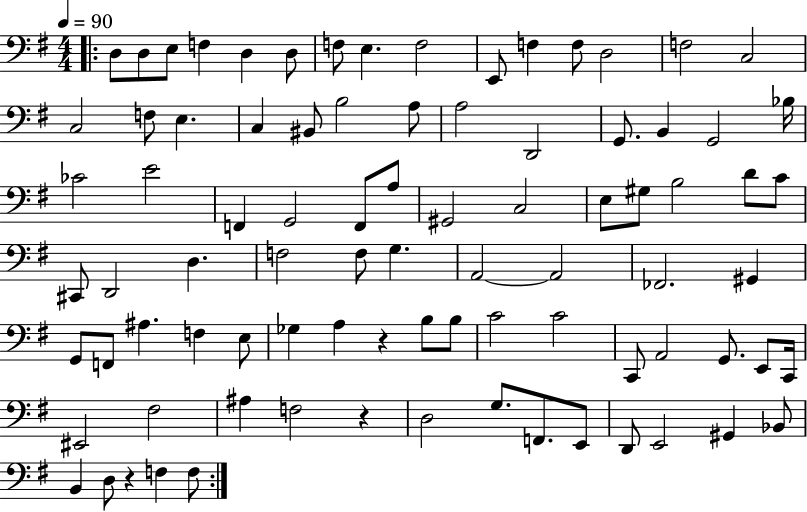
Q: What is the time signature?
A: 4/4